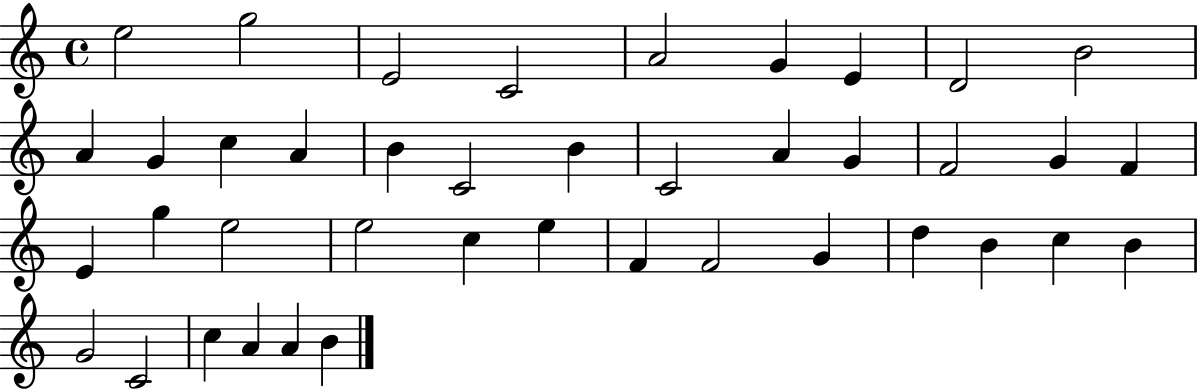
E5/h G5/h E4/h C4/h A4/h G4/q E4/q D4/h B4/h A4/q G4/q C5/q A4/q B4/q C4/h B4/q C4/h A4/q G4/q F4/h G4/q F4/q E4/q G5/q E5/h E5/h C5/q E5/q F4/q F4/h G4/q D5/q B4/q C5/q B4/q G4/h C4/h C5/q A4/q A4/q B4/q